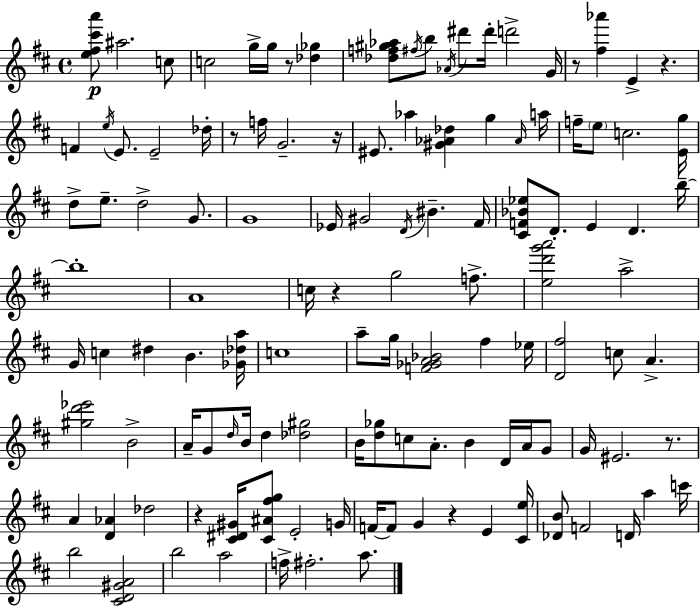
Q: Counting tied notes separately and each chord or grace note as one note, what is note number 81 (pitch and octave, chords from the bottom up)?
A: C5